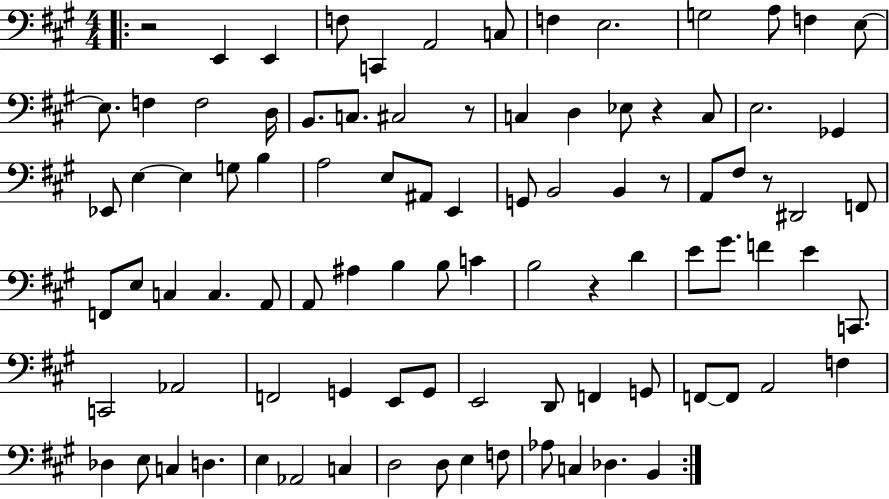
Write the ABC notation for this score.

X:1
T:
M:4/4
L:1/8
K:A clef=bass
|: z4 E,,2 E,,2 | =F, =C,,2 A,,4 =C, | =F,2 E,6 | =G,4 A, =F,2 E,- |
E,3/2 =F,2 =F,4 D,/2 | B,,3/2 =C,3/2 ^C,4 z | =C,2 D,2 _E, z2 =C, | E,6 _G,,2 |
_E,, =E,2- =E,2 =G, B,2 | A,4 E, ^A,, E,,2 | =G,, B,,4 B,,2 z | A,, F, z ^D,,4 =F,, |
=F,, E, =C,2 =C,3 A,, | A,, ^A,2 B,2 B, =C2 | B,4 z2 D2 | E G3/2 =F2 E2 =C,,3/2 |
=C,,4 _A,,4 | =F,,4 =G,,2 E,, =G,, | E,,4 D,, =F,,2 =G,, | =F,,- =F,, A,,4 =F,2 |
_D,2 E, =C,2 =D,3 | E,2 _A,,4 =C,2 | D,4 D, E,2 =F, | _A, =C,2 _D,3 B,,2 :|